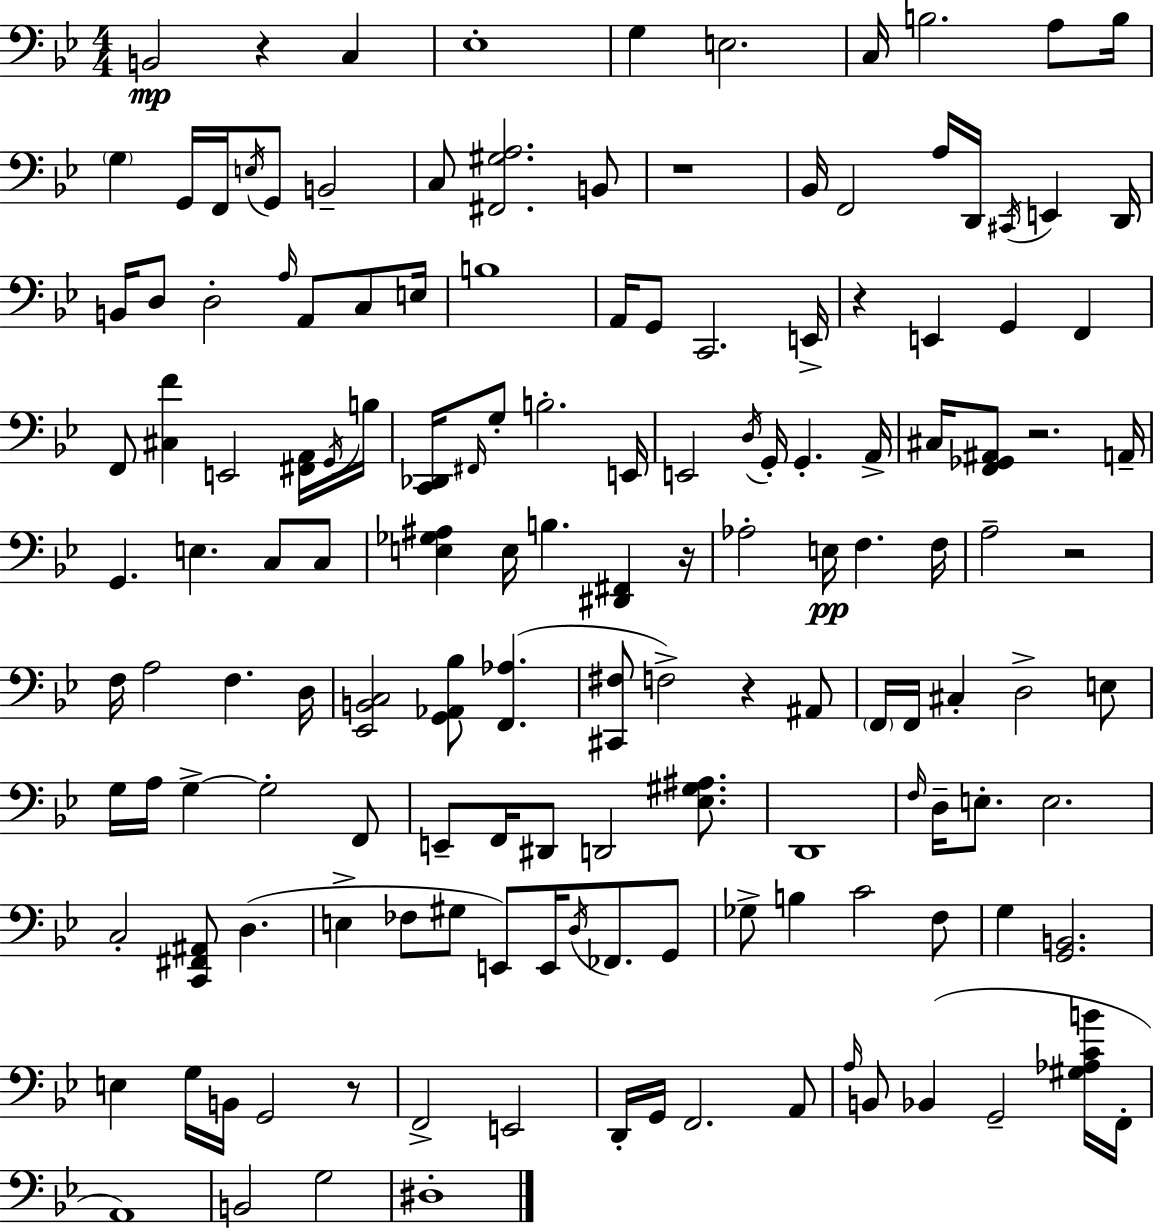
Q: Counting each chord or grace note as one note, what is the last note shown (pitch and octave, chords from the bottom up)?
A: D#3